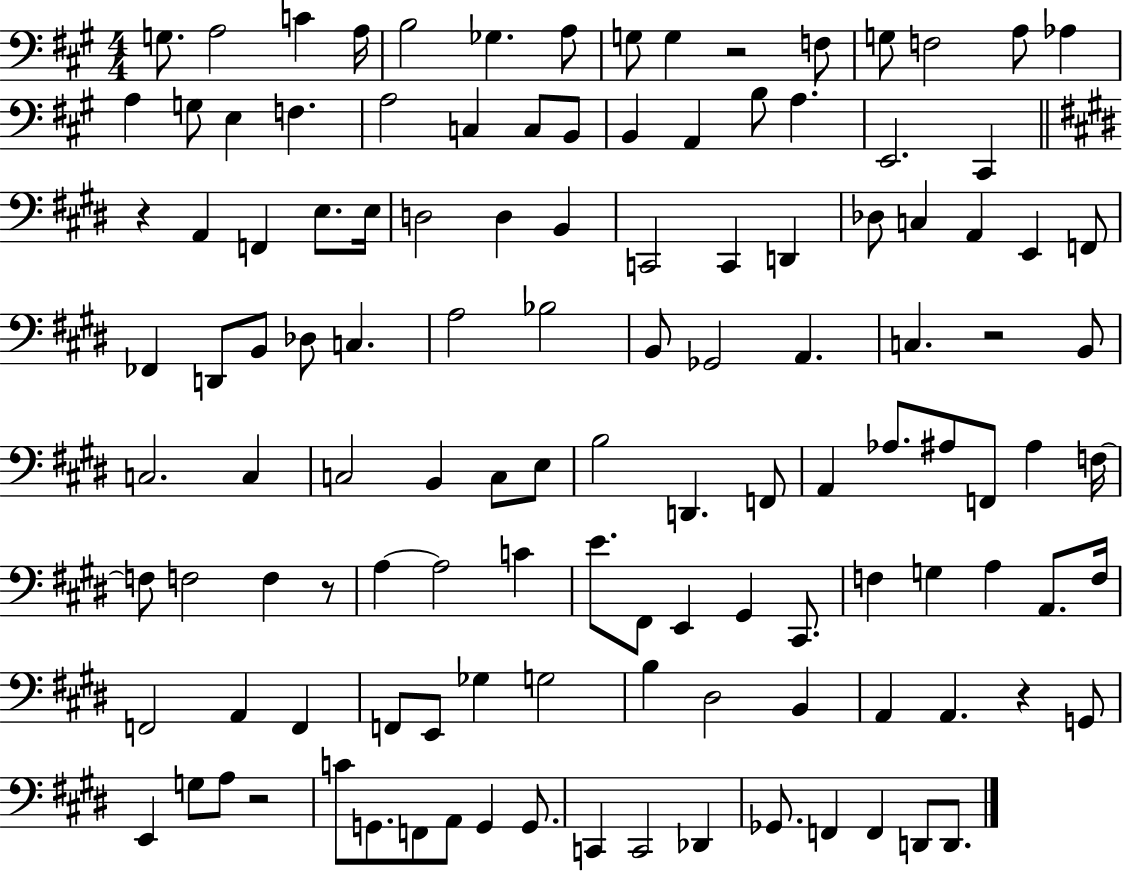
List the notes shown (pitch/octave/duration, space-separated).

G3/e. A3/h C4/q A3/s B3/h Gb3/q. A3/e G3/e G3/q R/h F3/e G3/e F3/h A3/e Ab3/q A3/q G3/e E3/q F3/q. A3/h C3/q C3/e B2/e B2/q A2/q B3/e A3/q. E2/h. C#2/q R/q A2/q F2/q E3/e. E3/s D3/h D3/q B2/q C2/h C2/q D2/q Db3/e C3/q A2/q E2/q F2/e Fb2/q D2/e B2/e Db3/e C3/q. A3/h Bb3/h B2/e Gb2/h A2/q. C3/q. R/h B2/e C3/h. C3/q C3/h B2/q C3/e E3/e B3/h D2/q. F2/e A2/q Ab3/e. A#3/e F2/e A#3/q F3/s F3/e F3/h F3/q R/e A3/q A3/h C4/q E4/e. F#2/e E2/q G#2/q C#2/e. F3/q G3/q A3/q A2/e. F3/s F2/h A2/q F2/q F2/e E2/e Gb3/q G3/h B3/q D#3/h B2/q A2/q A2/q. R/q G2/e E2/q G3/e A3/e R/h C4/e G2/e. F2/e A2/e G2/q G2/e. C2/q C2/h Db2/q Gb2/e. F2/q F2/q D2/e D2/e.